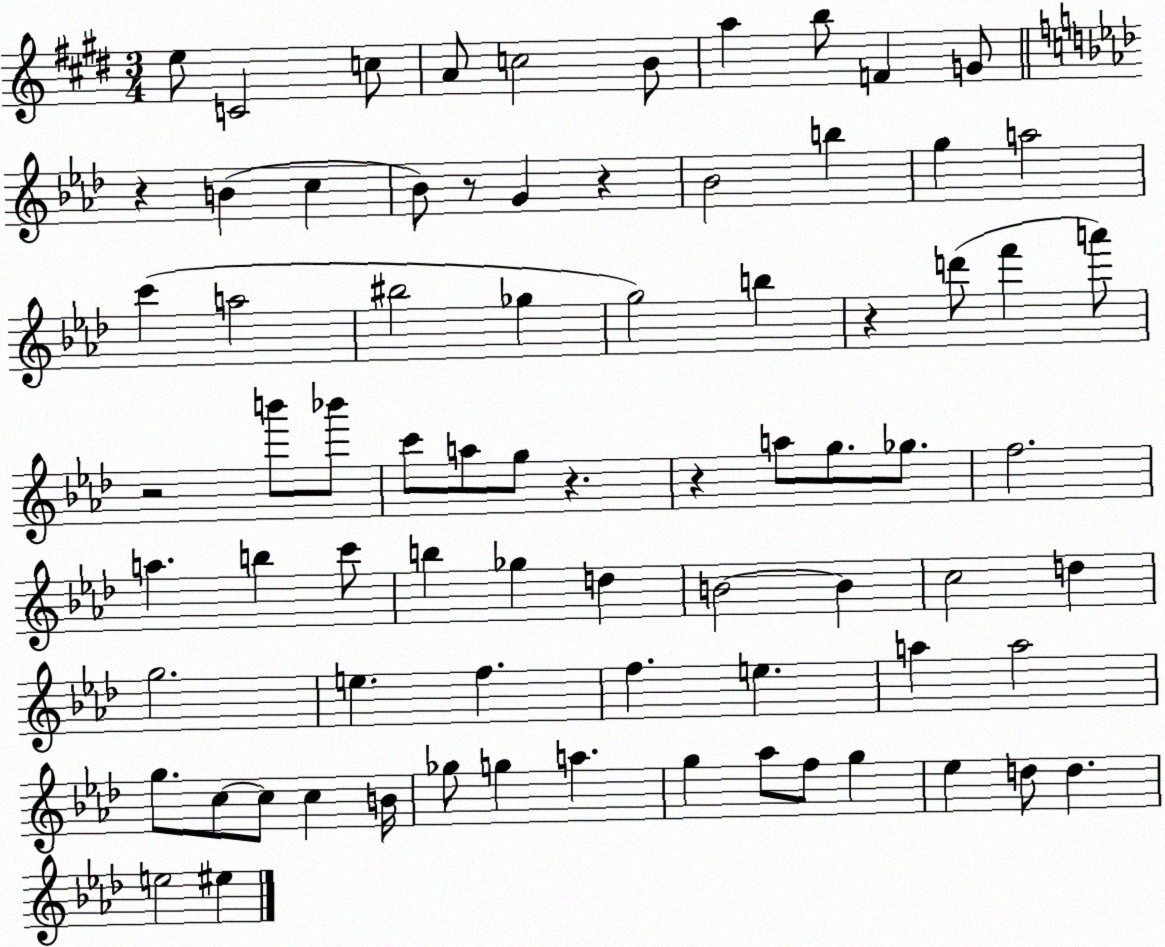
X:1
T:
M:3/4
L:1/8
K:E
e =C4 =c | A =c4 B | a2 b =F2 =G ||
K:Ab
z2 (=B2 c2 | B) z G2 z2 | B4 =b2 | g2 =a4 |
(c'2 =a4 | ^b4 _g2 | g4) =b2 | z2 (=d' f'2 =a') |
z4 =b' _b' | c' =a g z3 | z2 =a g3/2 _g3/2 | f6 |
=a3 =b2 c' | =b2 _g2 =d2 | =B4- =B2 | c4 =d2 |
g6 | =e3 f3 | f3 =e3 | =a2 =a4 |
g3/2 c- c c2 =B/2 | _g =g2 =a3 | g2 a f g2 | e2 =d =d3 |
=e4 ^e2 |]